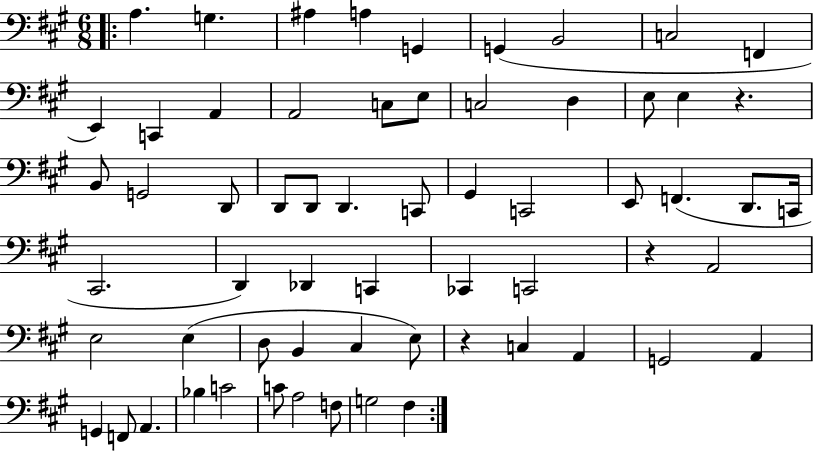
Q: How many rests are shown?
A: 3